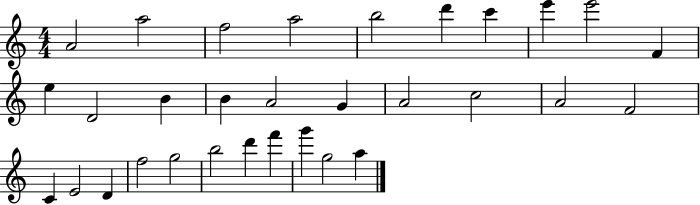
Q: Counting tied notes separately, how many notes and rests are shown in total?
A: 31